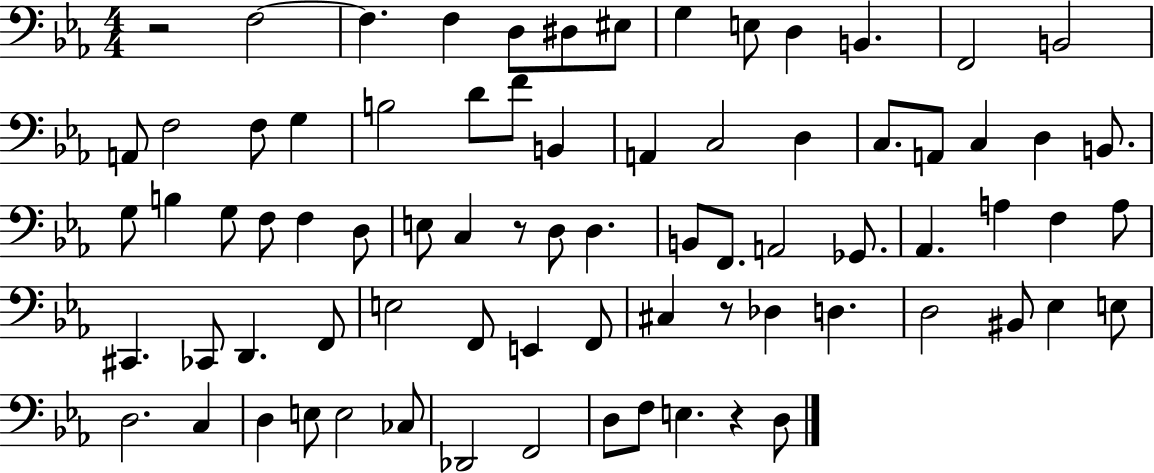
R/h F3/h F3/q. F3/q D3/e D#3/e E#3/e G3/q E3/e D3/q B2/q. F2/h B2/h A2/e F3/h F3/e G3/q B3/h D4/e F4/e B2/q A2/q C3/h D3/q C3/e. A2/e C3/q D3/q B2/e. G3/e B3/q G3/e F3/e F3/q D3/e E3/e C3/q R/e D3/e D3/q. B2/e F2/e. A2/h Gb2/e. Ab2/q. A3/q F3/q A3/e C#2/q. Cb2/e D2/q. F2/e E3/h F2/e E2/q F2/e C#3/q R/e Db3/q D3/q. D3/h B#2/e Eb3/q E3/e D3/h. C3/q D3/q E3/e E3/h Cb3/e Db2/h F2/h D3/e F3/e E3/q. R/q D3/e